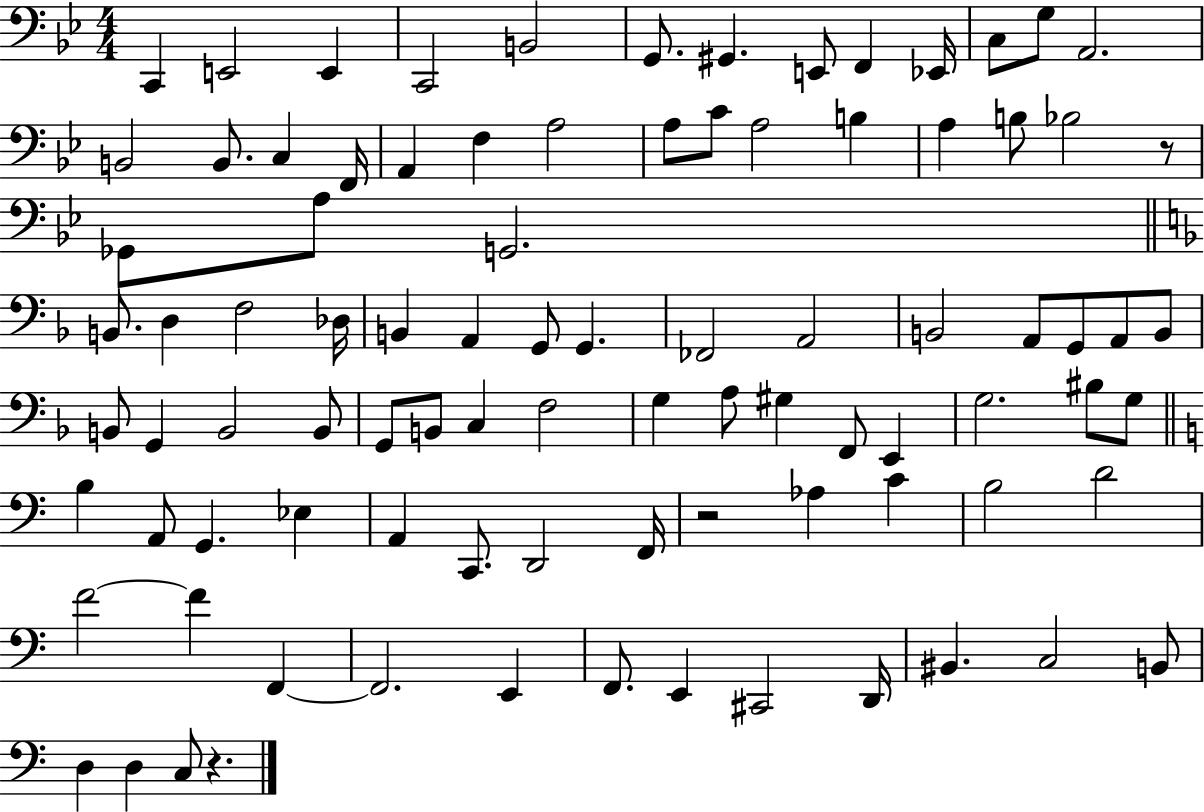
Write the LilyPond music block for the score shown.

{
  \clef bass
  \numericTimeSignature
  \time 4/4
  \key bes \major
  c,4 e,2 e,4 | c,2 b,2 | g,8. gis,4. e,8 f,4 ees,16 | c8 g8 a,2. | \break b,2 b,8. c4 f,16 | a,4 f4 a2 | a8 c'8 a2 b4 | a4 b8 bes2 r8 | \break ges,8 a8 g,2. | \bar "||" \break \key f \major b,8. d4 f2 des16 | b,4 a,4 g,8 g,4. | fes,2 a,2 | b,2 a,8 g,8 a,8 b,8 | \break b,8 g,4 b,2 b,8 | g,8 b,8 c4 f2 | g4 a8 gis4 f,8 e,4 | g2. bis8 g8 | \break \bar "||" \break \key a \minor b4 a,8 g,4. ees4 | a,4 c,8. d,2 f,16 | r2 aes4 c'4 | b2 d'2 | \break f'2~ f'4 f,4~ | f,2. e,4 | f,8. e,4 cis,2 d,16 | bis,4. c2 b,8 | \break d4 d4 c8 r4. | \bar "|."
}